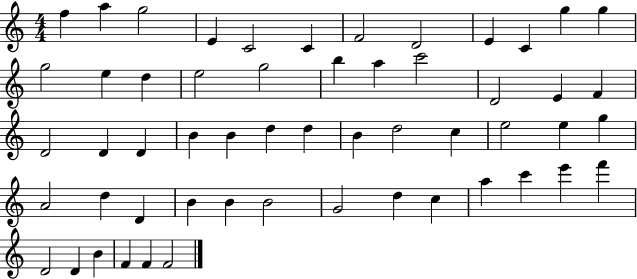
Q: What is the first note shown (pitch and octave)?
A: F5